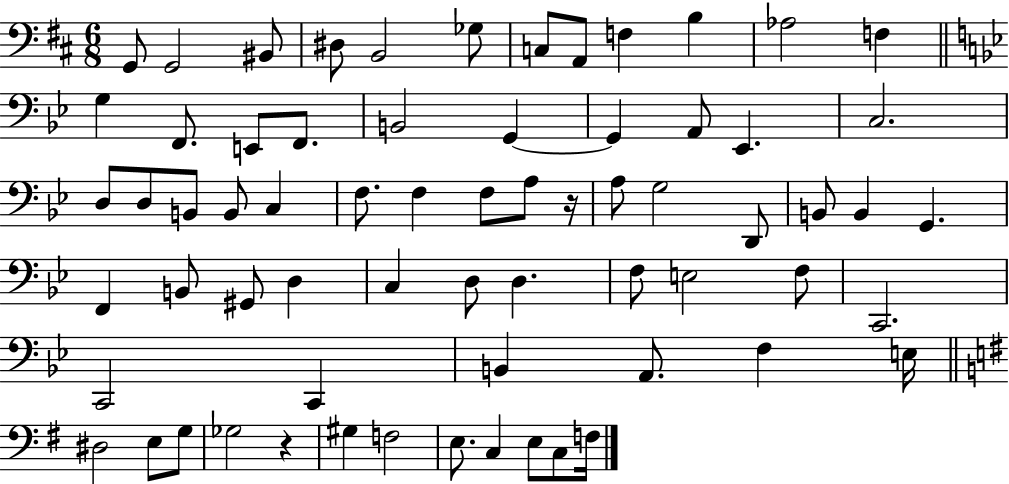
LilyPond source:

{
  \clef bass
  \numericTimeSignature
  \time 6/8
  \key d \major
  g,8 g,2 bis,8 | dis8 b,2 ges8 | c8 a,8 f4 b4 | aes2 f4 | \break \bar "||" \break \key bes \major g4 f,8. e,8 f,8. | b,2 g,4~ | g,4 a,8 ees,4. | c2. | \break d8 d8 b,8 b,8 c4 | f8. f4 f8 a8 r16 | a8 g2 d,8 | b,8 b,4 g,4. | \break f,4 b,8 gis,8 d4 | c4 d8 d4. | f8 e2 f8 | c,2. | \break c,2 c,4 | b,4 a,8. f4 e16 | \bar "||" \break \key g \major dis2 e8 g8 | ges2 r4 | gis4 f2 | e8. c4 e8 c8 f16 | \break \bar "|."
}